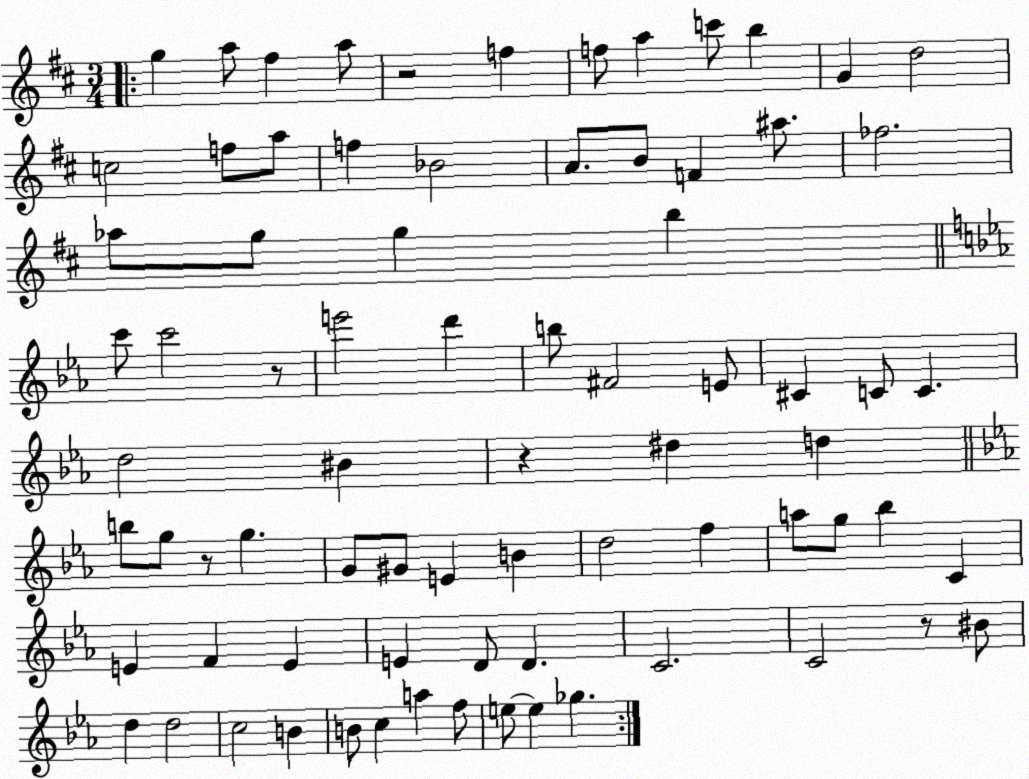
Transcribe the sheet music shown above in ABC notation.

X:1
T:
M:3/4
L:1/8
K:D
|: g2 a f2 a | z4 =f2 | =f a2 =c' b2 | G2 d4 |
=c4 =f a | =f2 _B4 | A3/2 B =F2 ^a3/2 | _f6 |
_a g g2 b2 ||
K:Eb
c' c'4 z | =e'4 d'2 | =b ^F4 =E | ^C2 =C =C3 |
d4 ^B2 | z2 ^d2 =d2 ||
K:Eb
=b g z g3 | G ^G =E2 =B2 | d4 f2 | =a g b2 C2 |
=E2 F2 =E2 | =E2 D D3 | C6 | C4 z ^B |
d2 d4 | c4 =B2 | =B c2 =a2 f | =e- =e2 _g3 :|